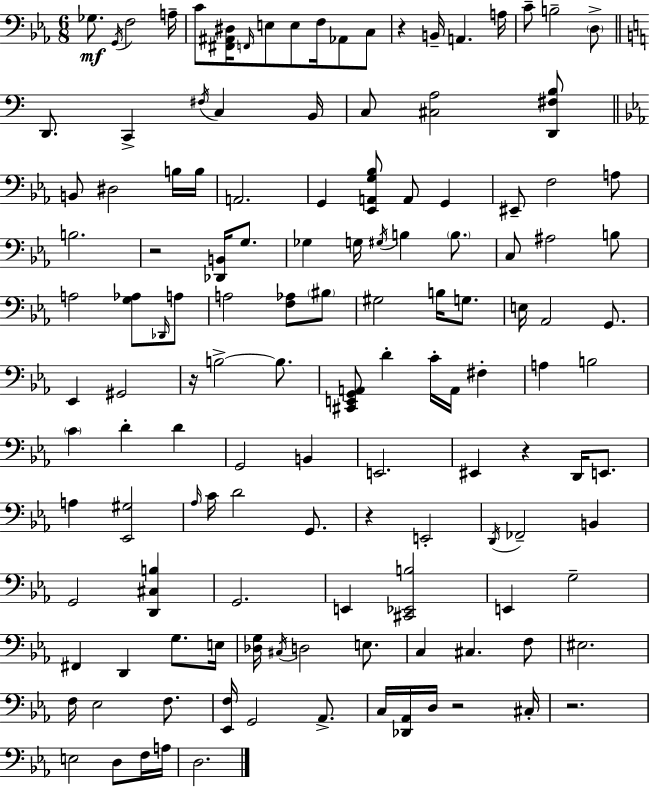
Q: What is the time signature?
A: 6/8